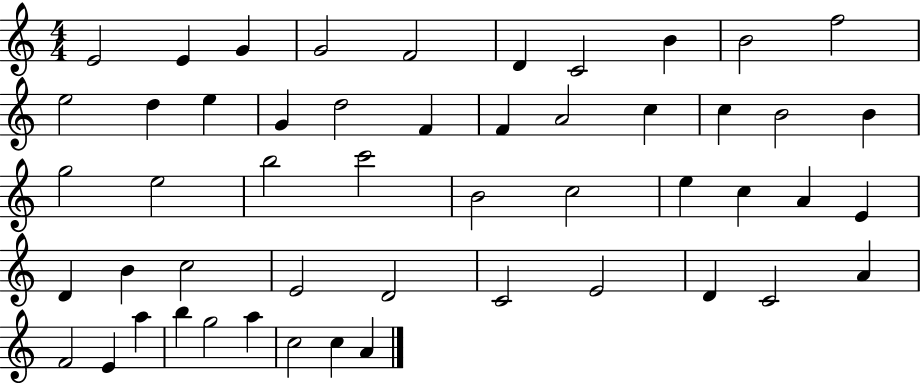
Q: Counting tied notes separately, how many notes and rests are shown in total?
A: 51